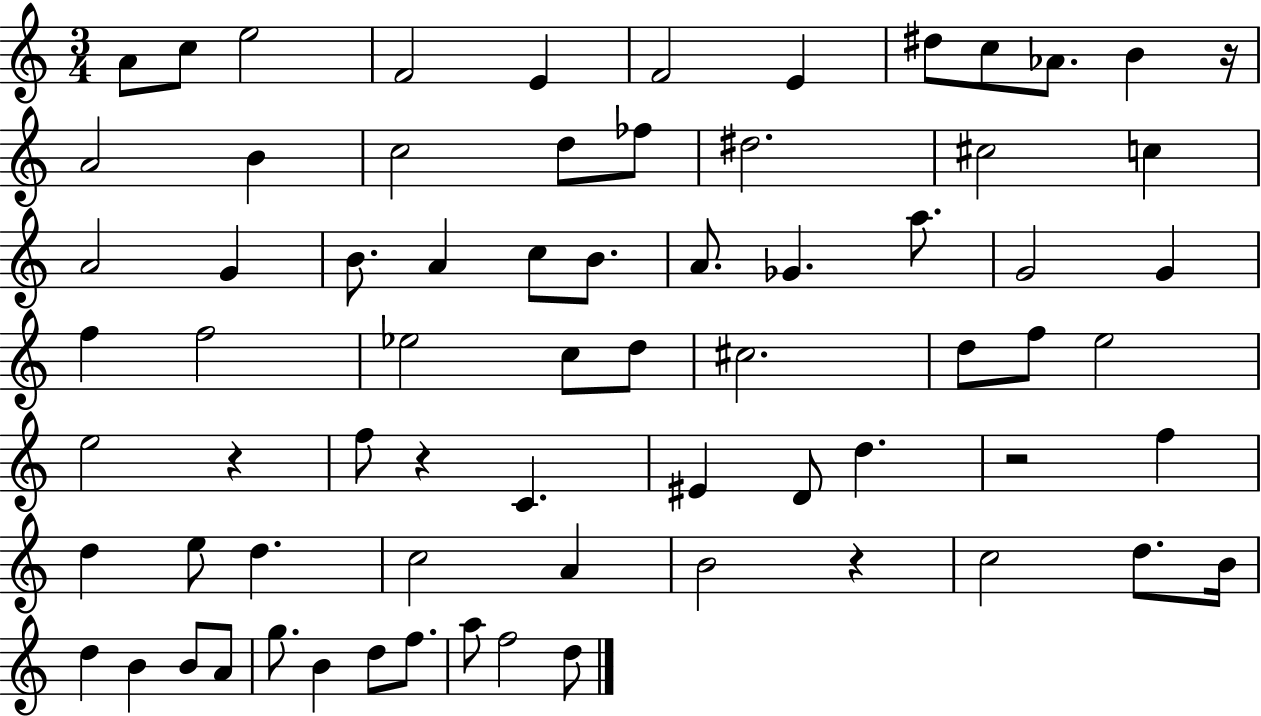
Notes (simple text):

A4/e C5/e E5/h F4/h E4/q F4/h E4/q D#5/e C5/e Ab4/e. B4/q R/s A4/h B4/q C5/h D5/e Fb5/e D#5/h. C#5/h C5/q A4/h G4/q B4/e. A4/q C5/e B4/e. A4/e. Gb4/q. A5/e. G4/h G4/q F5/q F5/h Eb5/h C5/e D5/e C#5/h. D5/e F5/e E5/h E5/h R/q F5/e R/q C4/q. E#4/q D4/e D5/q. R/h F5/q D5/q E5/e D5/q. C5/h A4/q B4/h R/q C5/h D5/e. B4/s D5/q B4/q B4/e A4/e G5/e. B4/q D5/e F5/e. A5/e F5/h D5/e